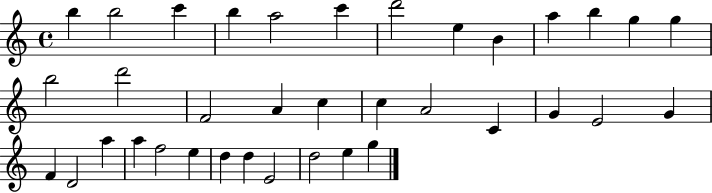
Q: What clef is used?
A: treble